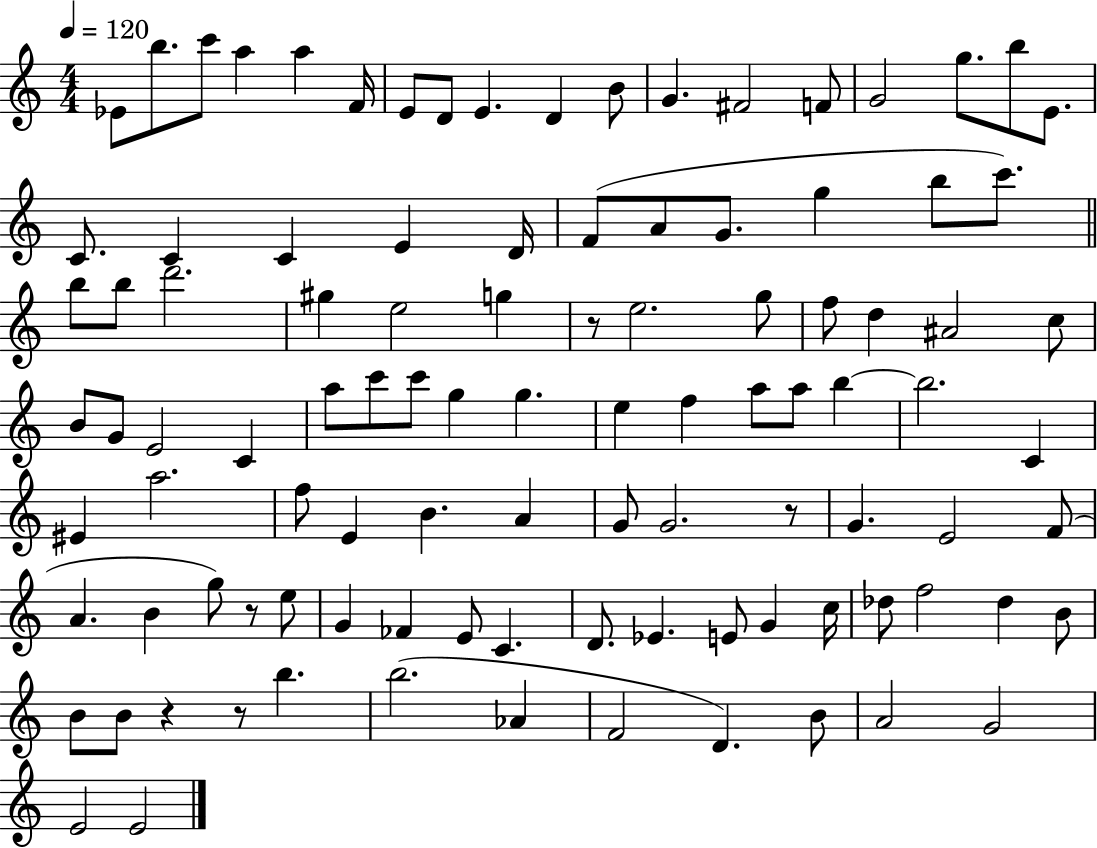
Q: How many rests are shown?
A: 5